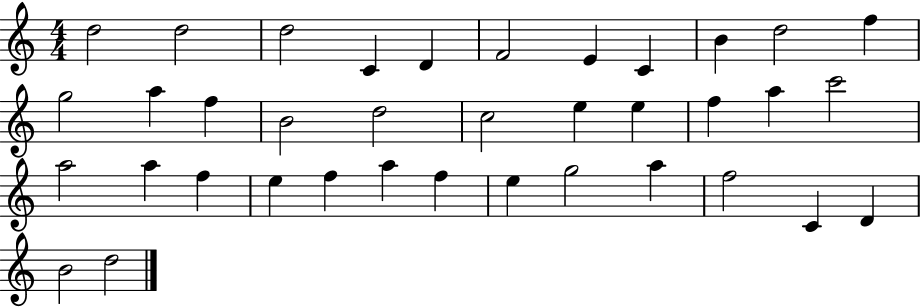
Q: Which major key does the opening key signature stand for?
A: C major